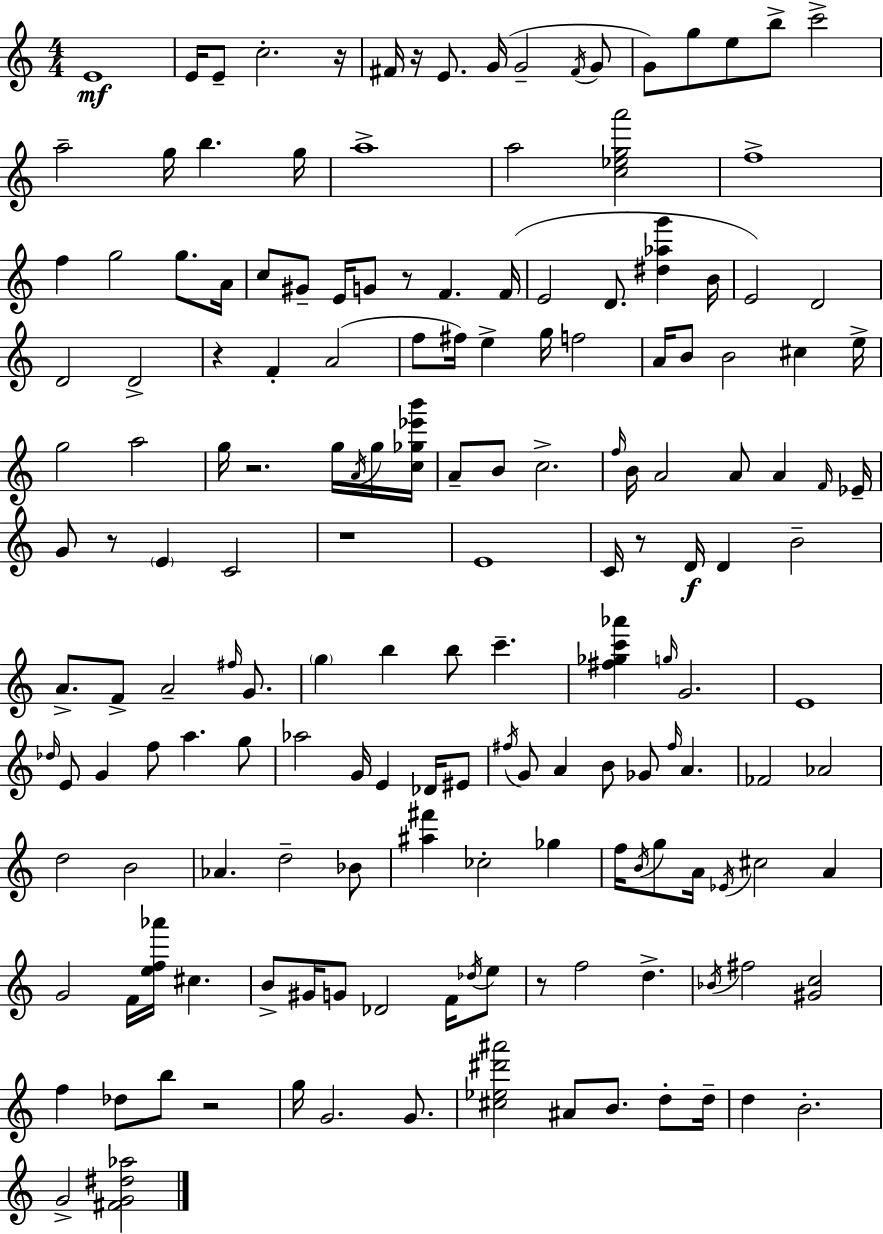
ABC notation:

X:1
T:
M:4/4
L:1/8
K:C
!mf!E8 | E/2 !tenuto!E .c6 z/2 | ^F/2 z/2 E3/2 (G/2 !tenuto!G4 {/^F/2} G | G) g e !accent!b !accent!c'4 |
!tenuto!a4 g/2 b3 g/2 | !accent!a8 | a4 [c_ega']4 | !accent!f8 |
f2 g4 g3/2 A/2 | c !tenuto!^G E/2 =G z F3 (F/2 | E4 D3/2 [^d_ag']2 B/2 | E4) D4 |
D4 !accent!D4 | z2 .F2 (A4 | f ^f/2) !accent!e2 g/2 =f4 | A/2 B B4 ^c2 !accent!e/2 |
g4 a4 | g/2 z6 g/2 {/A/2} g/2 [c_g_e'b']/2 | !tenuto!A B !accent!c6 | {f/2} B/2 A4 A A2 {F/2} !tenuto!_E/2 |
G z E2 C4 | z8 | E8 | C/2 z !f!D/2 D2 !tenuto!B4 |
!accent!A3/2 !accent!F !tenuto!A4 {^f/2} G3/2 | g2 b2 b !tenuto!c'3 | [^f_gc'_a']2 {=g/2} =G6 | E8 |
{_d/2} E G2 f a3 g | _a4 G/2 E2 _D/2 ^E | {/^f/2} G A2 B _G {^f/2} A3 | _F4 _A4 |
d4 B4 | _A3 !tenuto!d4 _B | [^a^f']2 ._c4 _g2 | f/2 {/B/2} g A/2 {/_E/2} ^c4 A2 |
G4 F/2 [ef_a']/2 ^c3 | !accent!B ^G/2 =G _D4 F/2 {/_d/2} e | z f4 !accent!d3 | {/_B/2} ^f4 [^Gc]4 |
f2 _d b z4 | g/2 G6 G3/2 | [^c_e^d'^a']4 ^A B3/2 .=d !tenuto!=d/2 | d2 .B6 |
!accent!G4 [^FG^d_a]4 |]